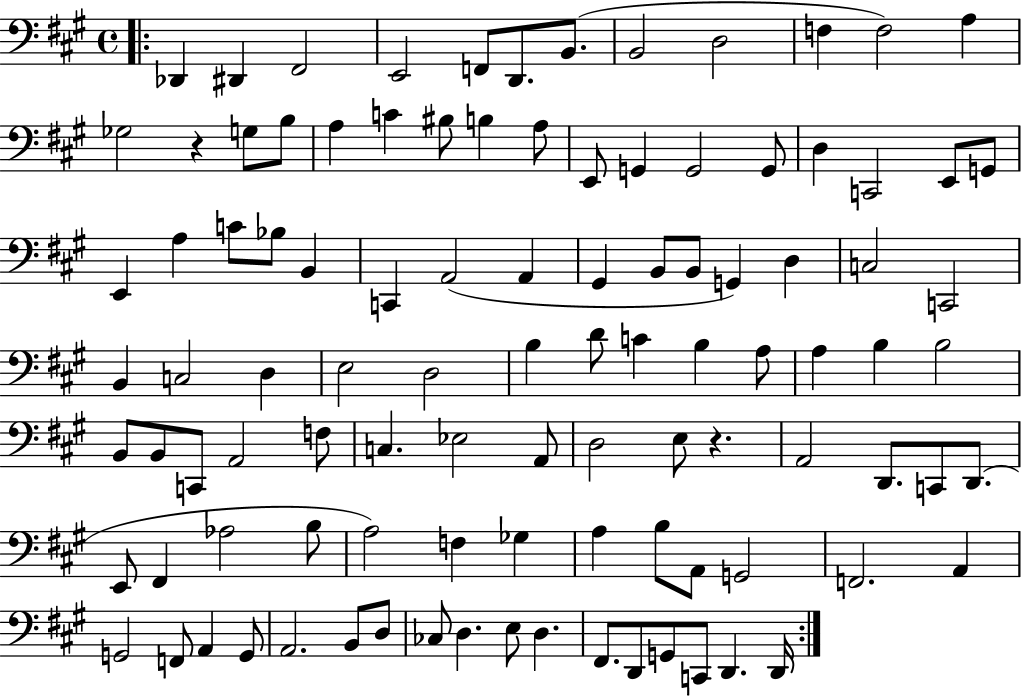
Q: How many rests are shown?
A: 2